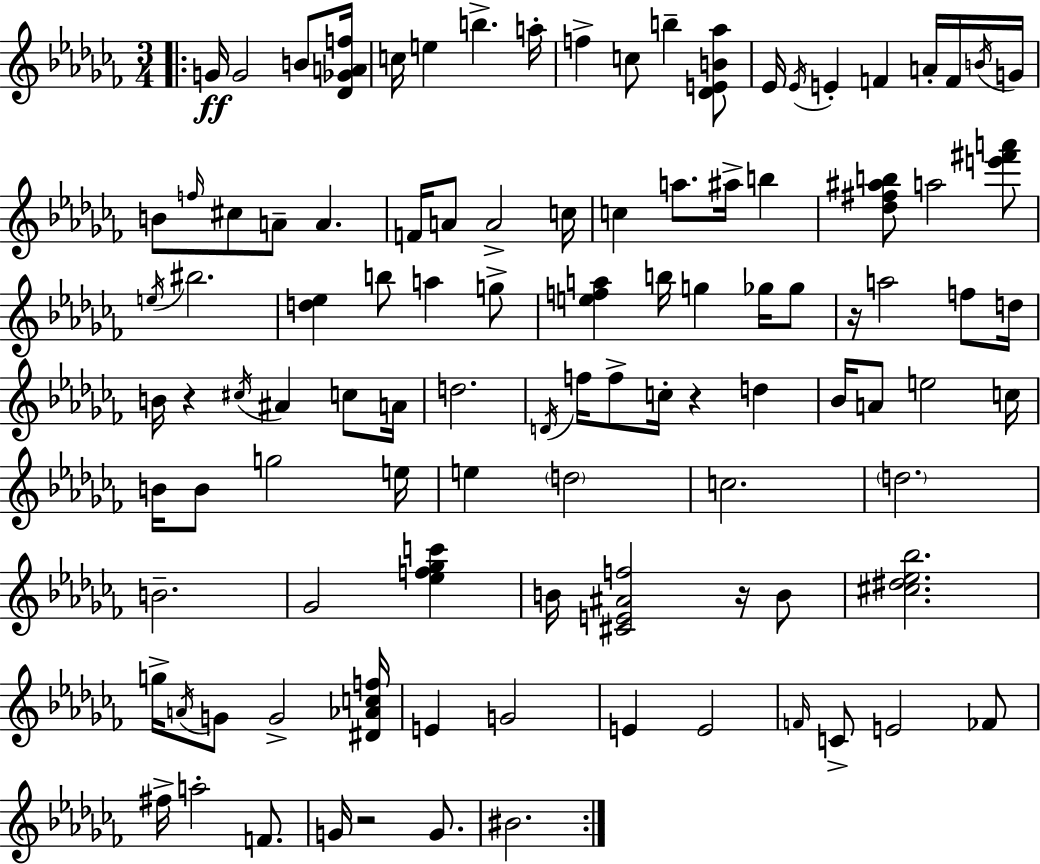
{
  \clef treble
  \numericTimeSignature
  \time 3/4
  \key aes \minor
  \repeat volta 2 { \bar ".|:" g'16\ff g'2 b'8 <des' ges' a' f''>16 | c''16 e''4 b''4.-> a''16-. | f''4-> c''8 b''4-- <des' e' b' aes''>8 | ees'16 \acciaccatura { ees'16 } e'4-. f'4 a'16-. f'16 \acciaccatura { b'16 } g'16 | \break b'8 \grace { f''16 } cis''8 a'8-- a'4. | f'16 a'8 a'2-> c''16 | c''4 a''8. ais''16-> b''4 | <des'' fis'' ais'' b''>8 a''2 <e''' fis''' a'''>8 | \break \acciaccatura { e''16 } bis''2. | <d'' ees''>4 b''8 a''4 g''8-> | <e'' f'' a''>4 b''16 g''4 ges''16 ges''8 | r16 a''2 f''8 d''16 | \break b'16 r4 \acciaccatura { cis''16 } ais'4 c''8 a'16 | d''2. | \acciaccatura { d'16 } f''16 f''8-> c''16-. r4 d''4 | bes'16 a'8 e''2 c''16 | \break b'16 b'8 g''2 e''16 | e''4 \parenthesize d''2 | c''2. | \parenthesize d''2. | \break b'2.-- | ges'2 <ees'' f'' ges'' c'''>4 | b'16 <cis' e' ais' f''>2 r16 b'8 | <cis'' dis'' ees'' bes''>2. | \break g''16-> \acciaccatura { a'16 } g'8 g'2-> <dis' aes' c'' f''>16 | e'4 g'2 | e'4 e'2 | \grace { f'16 } c'8-> e'2 fes'8 | \break fis''16-> a''2-. f'8. | g'16 r2 g'8. | bis'2. | }
}